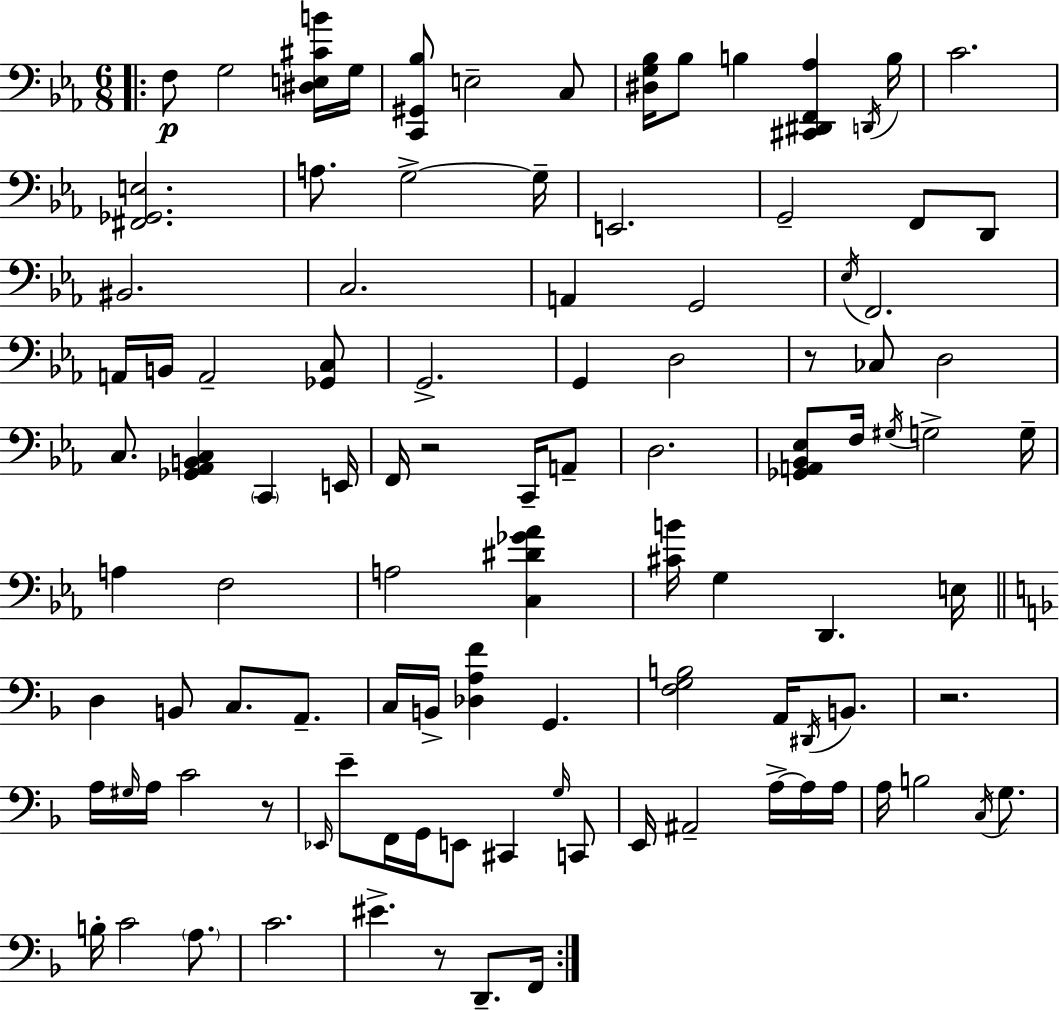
X:1
T:
M:6/8
L:1/8
K:Eb clef=bass
|: !p!F, G,4 [^D,=E,^C=B]/2 G,/2 | [C,,^G,,B,] !tenuto!=E,4 C, | [^D,G,B,]/2 B, =B,2 [^C,,^D,,F,,A,]2 {/=D,,/2} =B,/2 | C6 |
[^F,,_G,,=E,]6 | =A,3/2 !accent!G,4- !tenuto!G,/2 | =E,,6 | !tenuto!G,,4 F,, D,, |
^B,,6 | C,6 | =A,,2 G,,4 | {/E,/2} F,,6 |
=A,,/2 =B,,/2 !tenuto!=A,,4 [_G,,C,] | !accent!G,,6 | G,,2 D,4 | z _C, D,4 |
C,3/2 [_G,,A,,=B,,C,]2 C,,2 =E,,/2 | F,,/2 z4 !tenuto!C,,/2 !tenuto!=A,, | D,6 | [_G,,=A,,B,,E,] F,/2 {/^G,/2} !accent!=G,4 !tenuto!=G,/2 |
=A,2 F,4 | =A,4 [C,^D_G_A]2 | [^C=B]/2 G,2 D,,3 =E,/2 ||
K:F clef=bass
D,2 =B,, C,3/2 !tenuto!A,,3/2 | C,/2 !accent!=B,,/2 [_D,A,F]2 G,,3 | [F,G,=B,]4 A,,/2 {/^D,,/2} =B,,3/2 | z6 |
A,/2 {^G,/2} A,/2 C4 z | {_E,,/2} !tenuto!=E F,,/2 G,,/2 =E,, ^C,,2 {G,/2} =C,, | E,,/2 !tenuto!^A,,4 !accent!=A,/2- =A,/2 =A,/2 | A,/2 =B,4 {/C,/2} G,3/2 |
.=B,/2 C4 A,3/2 | C6 | !accent!^E3 z !tenuto!D,,3/2 F,,/2 :|